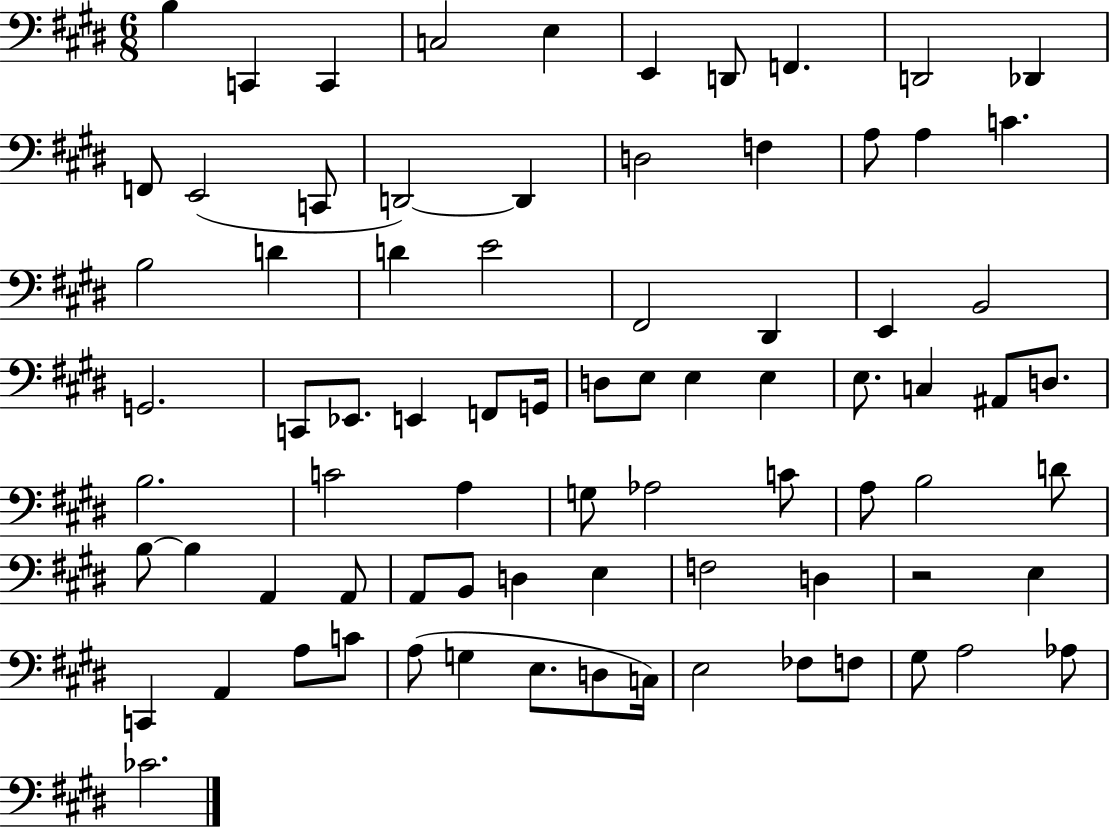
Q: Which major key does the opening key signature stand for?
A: E major